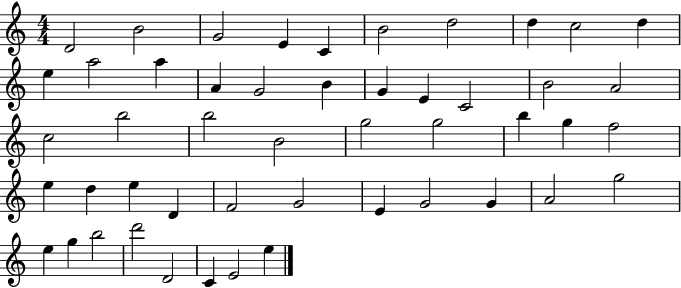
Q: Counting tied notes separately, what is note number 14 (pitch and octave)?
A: A4